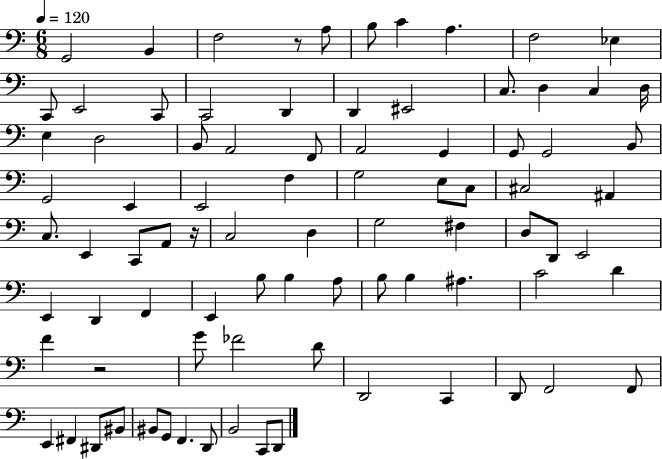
G2/h B2/q F3/h R/e A3/e B3/e C4/q A3/q. F3/h Eb3/q C2/e E2/h C2/e C2/h D2/q D2/q E#2/h C3/e. D3/q C3/q D3/s E3/q D3/h B2/e A2/h F2/e A2/h G2/q G2/e G2/h B2/e G2/h E2/q E2/h F3/q G3/h E3/e C3/e C#3/h A#2/q C3/e. E2/q C2/e A2/e R/s C3/h D3/q G3/h F#3/q D3/e D2/e E2/h E2/q D2/q F2/q E2/q B3/e B3/q A3/e B3/e B3/q A#3/q. C4/h D4/q F4/q R/h G4/e Fb4/h D4/e D2/h C2/q D2/e F2/h F2/e E2/q F#2/q D#2/e B#2/e B#2/e G2/e F2/q. D2/e B2/h C2/e D2/e